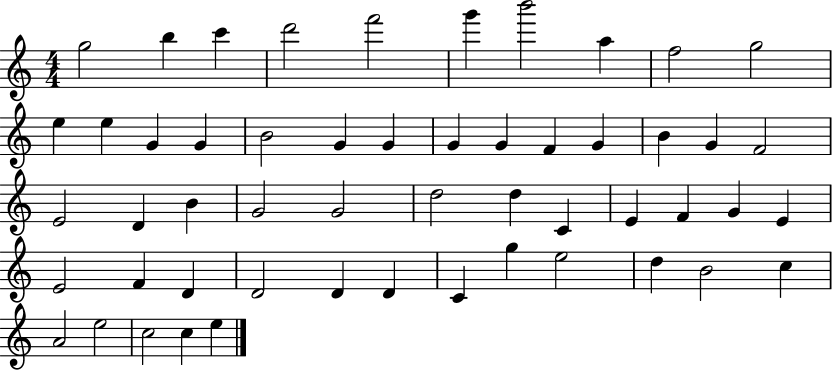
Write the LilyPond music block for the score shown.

{
  \clef treble
  \numericTimeSignature
  \time 4/4
  \key c \major
  g''2 b''4 c'''4 | d'''2 f'''2 | g'''4 b'''2 a''4 | f''2 g''2 | \break e''4 e''4 g'4 g'4 | b'2 g'4 g'4 | g'4 g'4 f'4 g'4 | b'4 g'4 f'2 | \break e'2 d'4 b'4 | g'2 g'2 | d''2 d''4 c'4 | e'4 f'4 g'4 e'4 | \break e'2 f'4 d'4 | d'2 d'4 d'4 | c'4 g''4 e''2 | d''4 b'2 c''4 | \break a'2 e''2 | c''2 c''4 e''4 | \bar "|."
}